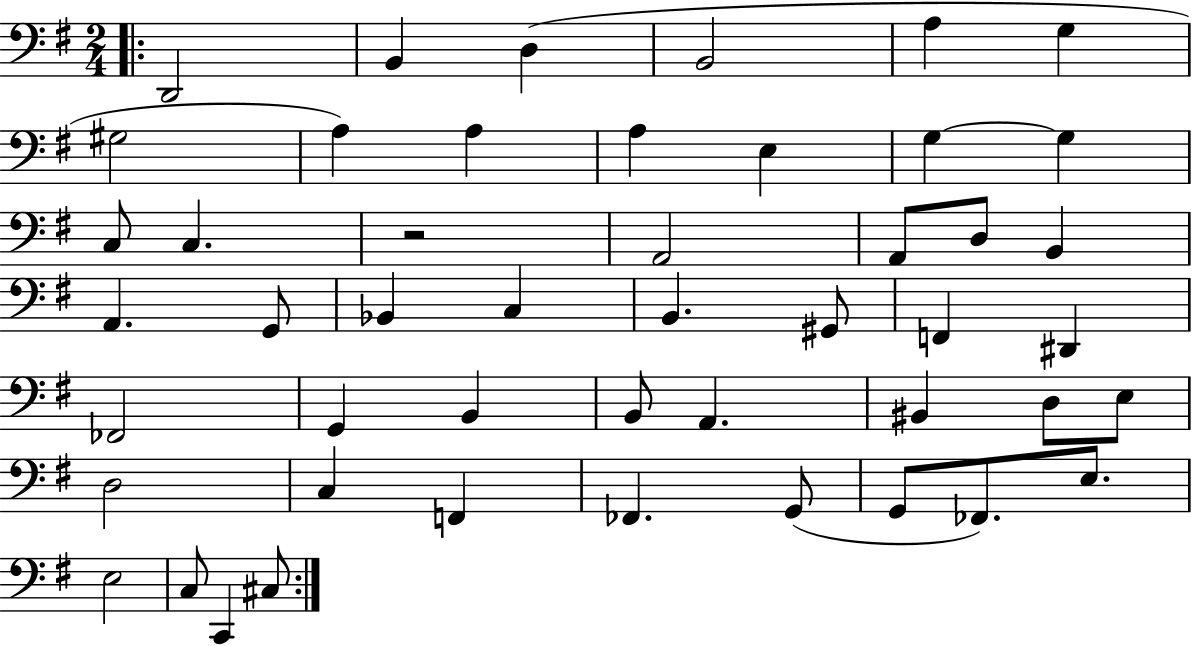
D2/h B2/q D3/q B2/h A3/q G3/q G#3/h A3/q A3/q A3/q E3/q G3/q G3/q C3/e C3/q. R/h A2/h A2/e D3/e B2/q A2/q. G2/e Bb2/q C3/q B2/q. G#2/e F2/q D#2/q Fb2/h G2/q B2/q B2/e A2/q. B#2/q D3/e E3/e D3/h C3/q F2/q Fb2/q. G2/e G2/e Fb2/e. E3/e. E3/h C3/e C2/q C#3/e